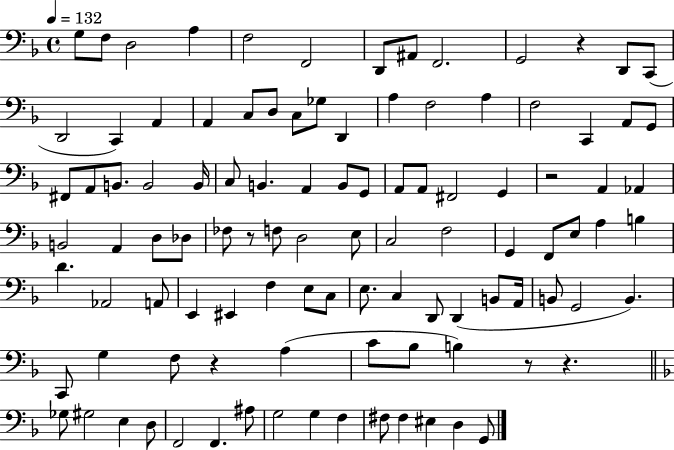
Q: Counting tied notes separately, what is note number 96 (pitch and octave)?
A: E#3